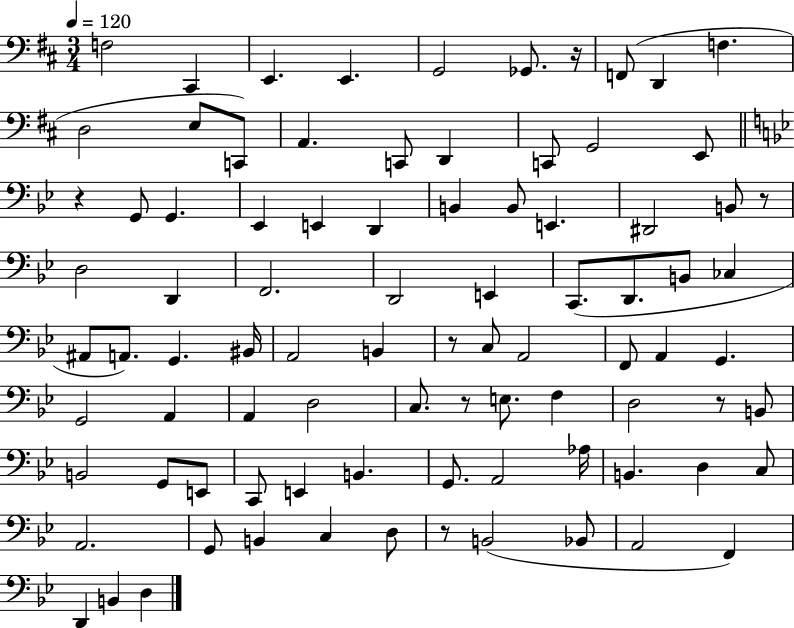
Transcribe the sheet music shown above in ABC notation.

X:1
T:
M:3/4
L:1/8
Q:1/4=120
K:D clef=bass
=F,4 C,,2 | E,,3 E,,3 | G,,4 _G,,3/2 z/2 | (=F,, D,,2 =F,3 |
D,4 E, =C,,) | A,,3 =C,, D,,2 | =C,, G,,4 E,, ||
K:Bb clef=bass
z2 G,, G,,3 | E,,2 =E,,2 D,,2 | =B,,2 =B,, =E,,3 | ^D,,4 =B,, z |
D,4 D,,2 | F,,6 | D,,4 =E,,2 | (C,,3/2 D,,3/2 =B,, _C,2 |
^A,, =A,,3/2) G,,3 ^B,,/2 | A,,4 =B,,2 | z C, A,,4 | F,, A,,2 G,,3 |
G,,4 A,,2 | A,,2 D,4 | C,3/2 z =E,3/2 F,2 | D,4 z =B,, |
=B,,4 G,, =E,, | C,, =E,,2 =B,,3 | G,,3/2 A,,4 _A,/2 | =B,,3 D,2 C, |
A,,6 | G,, =B,,2 C,2 D, | z (=B,,4 _B,, | A,,4 F,,2) |
D,,2 =B,,2 D,2 |]